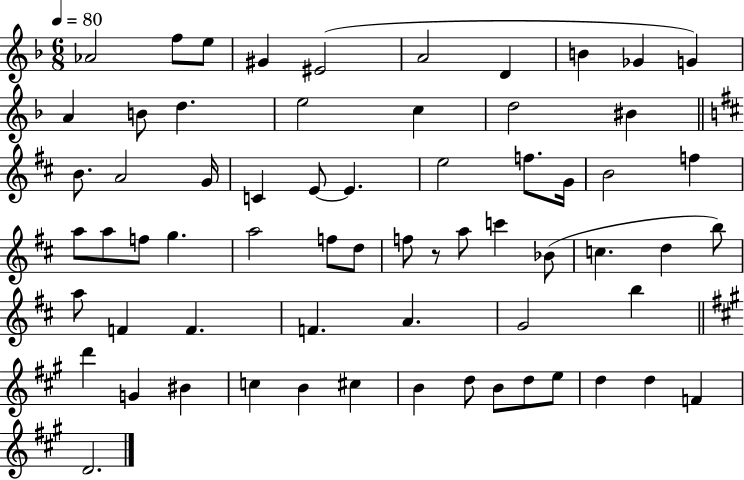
{
  \clef treble
  \numericTimeSignature
  \time 6/8
  \key f \major
  \tempo 4 = 80
  aes'2 f''8 e''8 | gis'4 eis'2( | a'2 d'4 | b'4 ges'4 g'4) | \break a'4 b'8 d''4. | e''2 c''4 | d''2 bis'4 | \bar "||" \break \key d \major b'8. a'2 g'16 | c'4 e'8~ e'4. | e''2 f''8. g'16 | b'2 f''4 | \break a''8 a''8 f''8 g''4. | a''2 f''8 d''8 | f''8 r8 a''8 c'''4 bes'8( | c''4. d''4 b''8) | \break a''8 f'4 f'4. | f'4. a'4. | g'2 b''4 | \bar "||" \break \key a \major d'''4 g'4 bis'4 | c''4 b'4 cis''4 | b'4 d''8 b'8 d''8 e''8 | d''4 d''4 f'4 | \break d'2. | \bar "|."
}